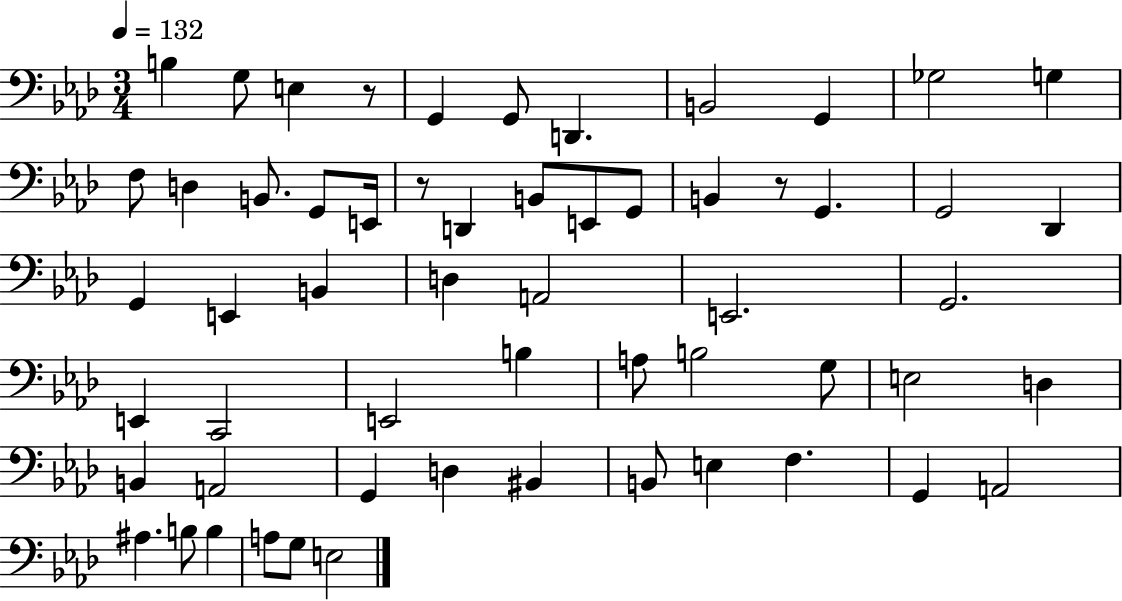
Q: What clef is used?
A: bass